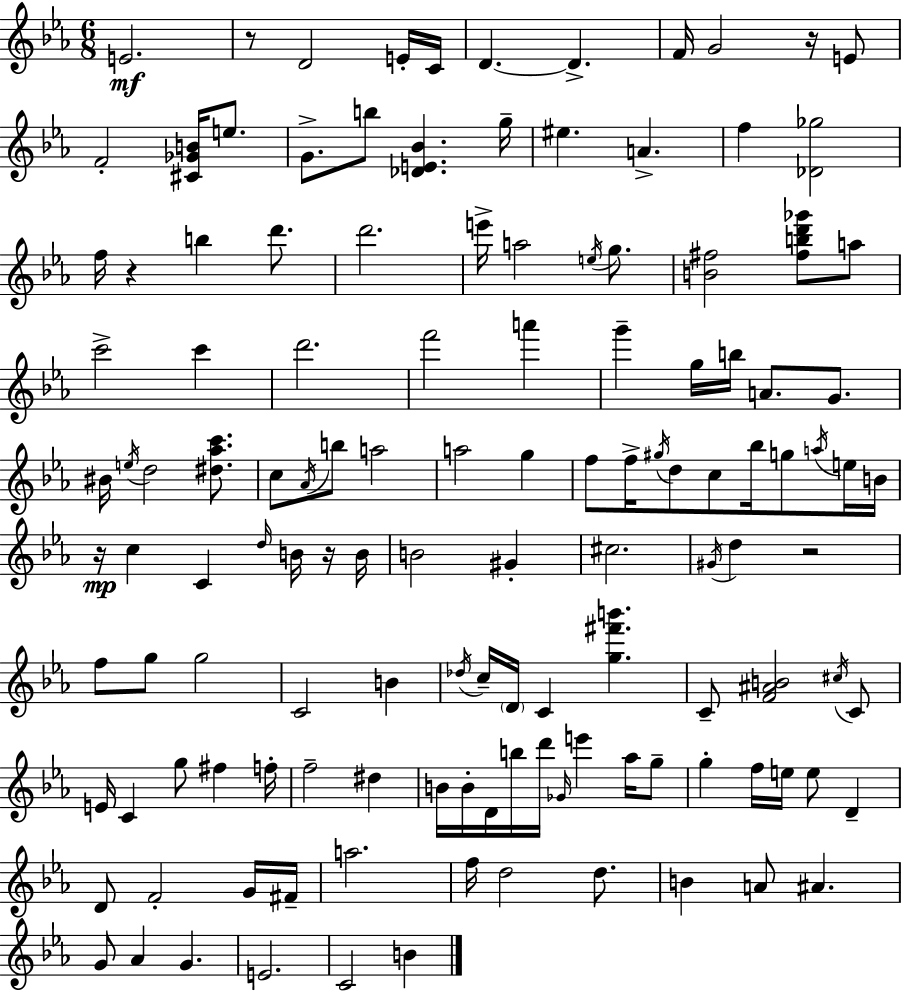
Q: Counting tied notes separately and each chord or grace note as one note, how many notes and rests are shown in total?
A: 129